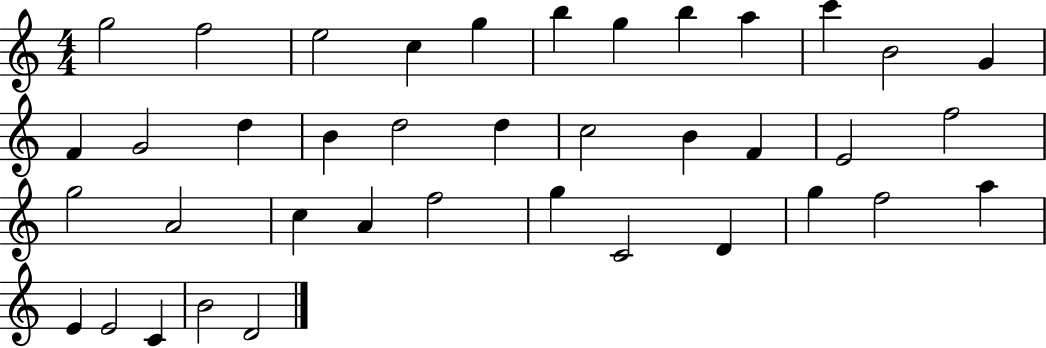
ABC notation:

X:1
T:
M:4/4
L:1/8
K:C
g4 f4 | e4 c2 g2 | b2 g2 b2 a2 | c'2 B4 G2 |
F2 G4 d2 | B2 d4 d2 | c4 B2 F2 | E4 f4 |
g4 A4 | c2 A2 f4 | g2 C4 D2 | g2 f4 a2 |
E2 E4 C2 | B4 D4 |]